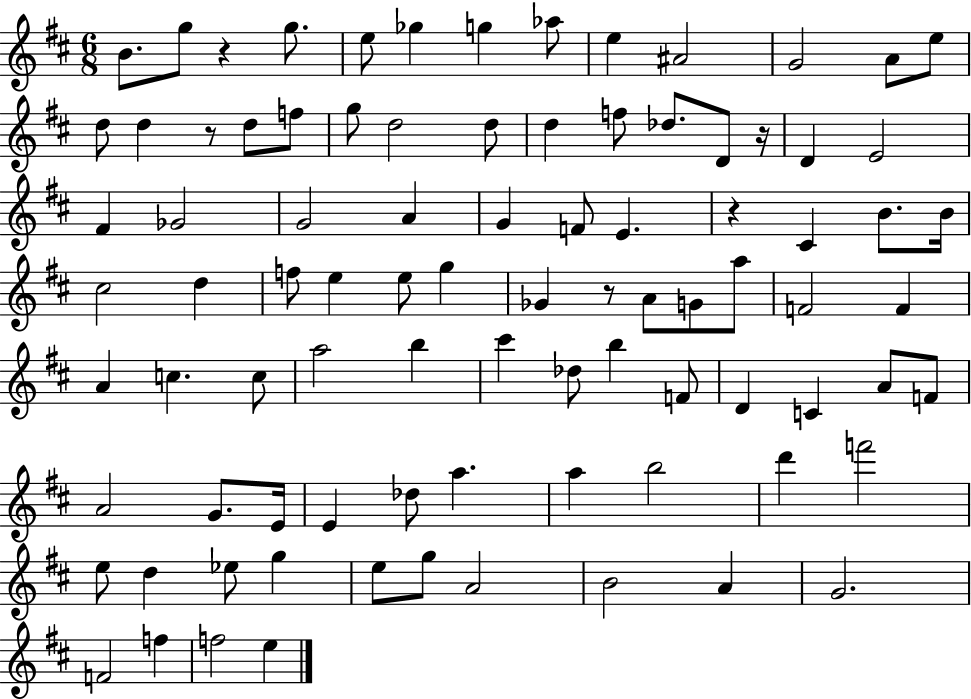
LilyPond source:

{
  \clef treble
  \numericTimeSignature
  \time 6/8
  \key d \major
  b'8. g''8 r4 g''8. | e''8 ges''4 g''4 aes''8 | e''4 ais'2 | g'2 a'8 e''8 | \break d''8 d''4 r8 d''8 f''8 | g''8 d''2 d''8 | d''4 f''8 des''8. d'8 r16 | d'4 e'2 | \break fis'4 ges'2 | g'2 a'4 | g'4 f'8 e'4. | r4 cis'4 b'8. b'16 | \break cis''2 d''4 | f''8 e''4 e''8 g''4 | ges'4 r8 a'8 g'8 a''8 | f'2 f'4 | \break a'4 c''4. c''8 | a''2 b''4 | cis'''4 des''8 b''4 f'8 | d'4 c'4 a'8 f'8 | \break a'2 g'8. e'16 | e'4 des''8 a''4. | a''4 b''2 | d'''4 f'''2 | \break e''8 d''4 ees''8 g''4 | e''8 g''8 a'2 | b'2 a'4 | g'2. | \break f'2 f''4 | f''2 e''4 | \bar "|."
}